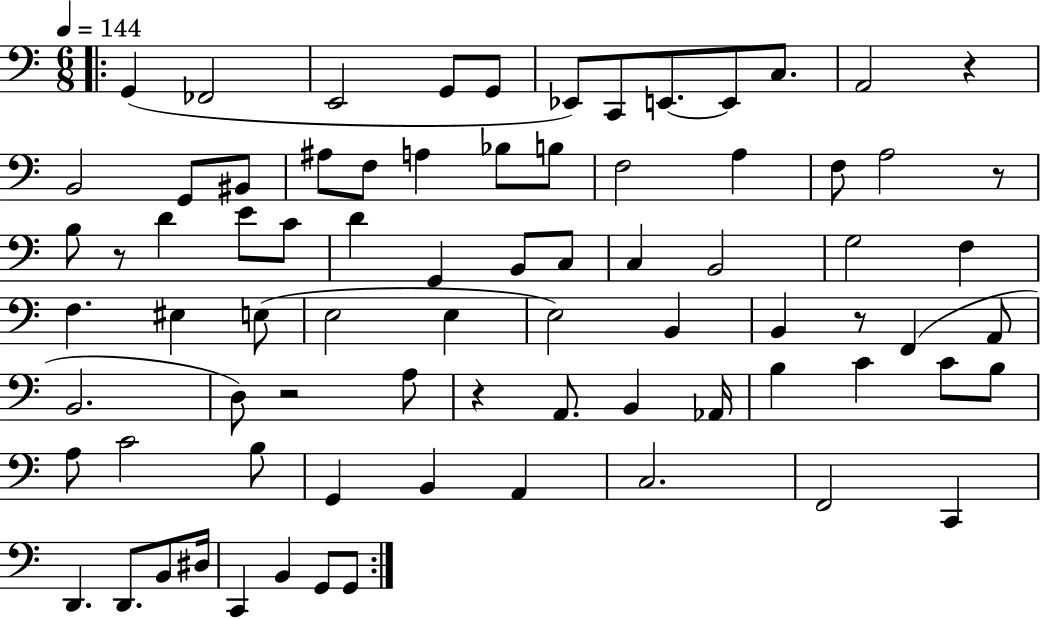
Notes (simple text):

G2/q Fb2/h E2/h G2/e G2/e Eb2/e C2/e E2/e. E2/e C3/e. A2/h R/q B2/h G2/e B#2/e A#3/e F3/e A3/q Bb3/e B3/e F3/h A3/q F3/e A3/h R/e B3/e R/e D4/q E4/e C4/e D4/q G2/q B2/e C3/e C3/q B2/h G3/h F3/q F3/q. E#3/q E3/e E3/h E3/q E3/h B2/q B2/q R/e F2/q A2/e B2/h. D3/e R/h A3/e R/q A2/e. B2/q Ab2/s B3/q C4/q C4/e B3/e A3/e C4/h B3/e G2/q B2/q A2/q C3/h. F2/h C2/q D2/q. D2/e. B2/e D#3/s C2/q B2/q G2/e G2/e